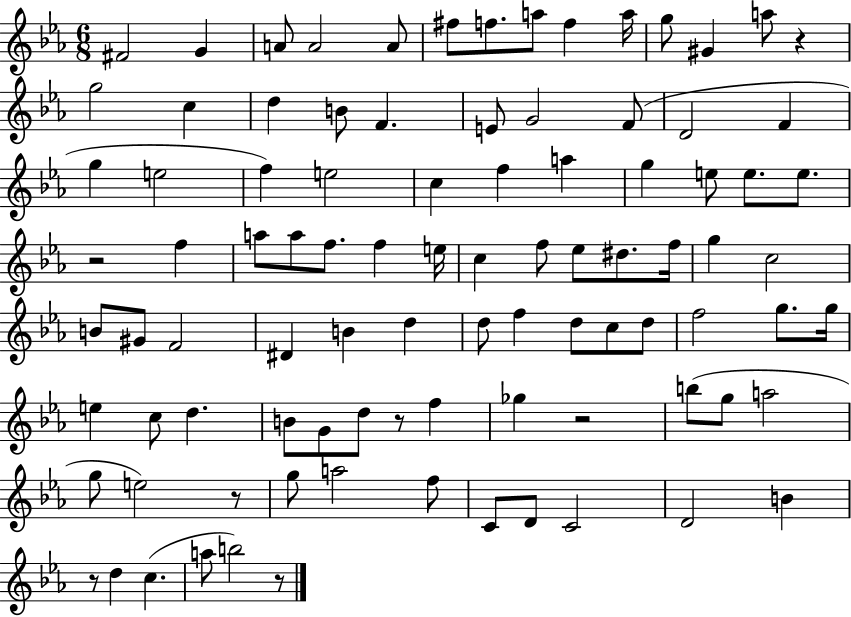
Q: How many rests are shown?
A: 7